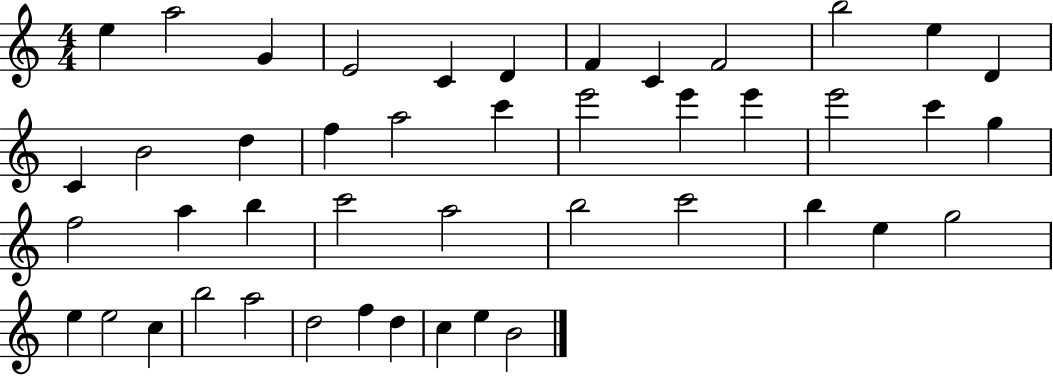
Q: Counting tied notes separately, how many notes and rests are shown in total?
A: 45